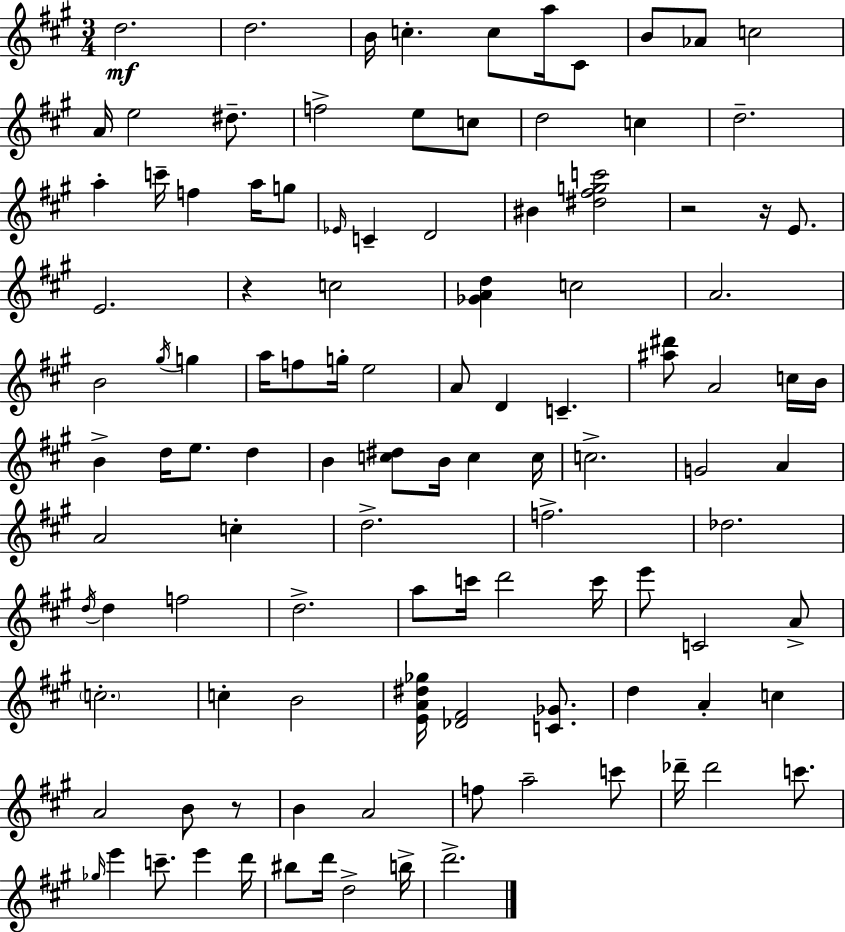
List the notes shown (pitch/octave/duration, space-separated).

D5/h. D5/h. B4/s C5/q. C5/e A5/s C#4/e B4/e Ab4/e C5/h A4/s E5/h D#5/e. F5/h E5/e C5/e D5/h C5/q D5/h. A5/q C6/s F5/q A5/s G5/e {Eb4/s} C4/q D4/h B#4/q [D#5,F#5,G5,C6]/h R/h R/s E4/e. E4/h. R/q C5/h [Gb4,A4,D5]/q C5/h A4/h. B4/h {G#5/s} G5/q A5/s F5/e G5/s E5/h A4/e D4/q C4/q. [A#5,D#6]/e A4/h C5/s B4/s B4/q D5/s E5/e. D5/q B4/q [C5,D#5]/e B4/s C5/q C5/s C5/h. G4/h A4/q A4/h C5/q D5/h. F5/h. Db5/h. {D5/s} D5/q F5/h D5/h. A5/e C6/s D6/h C6/s E6/e C4/h A4/e C5/h. C5/q B4/h [E4,A4,D#5,Gb5]/s [Db4,F#4]/h [C4,Gb4]/e. D5/q A4/q C5/q A4/h B4/e R/e B4/q A4/h F5/e A5/h C6/e Db6/s Db6/h C6/e. {Gb5/s} E6/q C6/e. E6/q D6/s B#5/e D6/s D5/h B5/s D6/h.